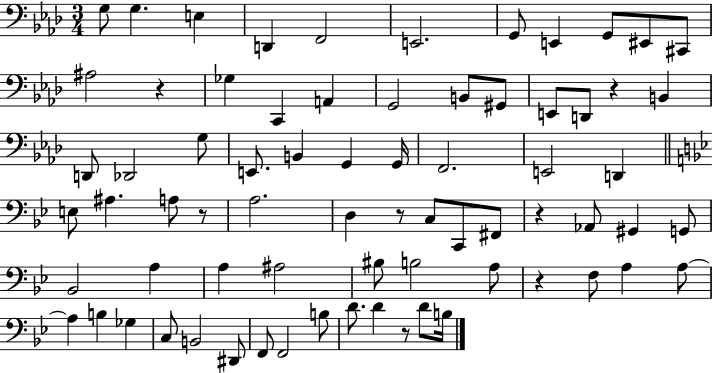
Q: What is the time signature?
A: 3/4